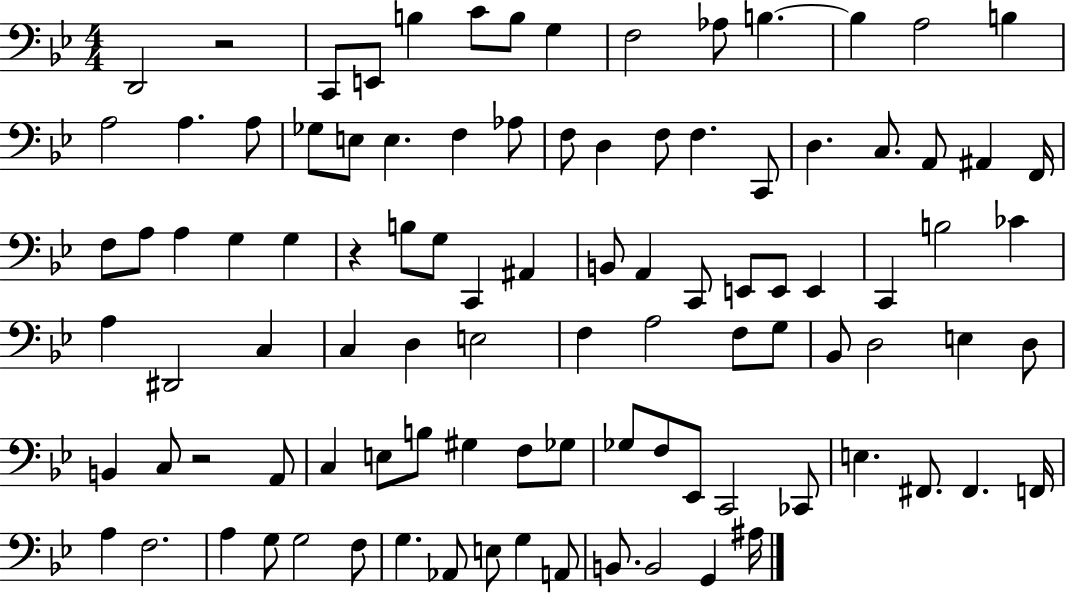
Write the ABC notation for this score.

X:1
T:
M:4/4
L:1/8
K:Bb clef=bass
D,,4 z4 | C,, =E,, =B,2 C =B, G,2 | F,4 _A, =B,3- | =B,2 A,4 =B,2 |
A,4 A,3 A, | _G, =E, =E,3 F,2 _A, | F, D,2 F, F,3 C,, | D,3 C,3/2 A,, ^A,,2 F,,/2 |
F, A, A,2 G,2 G,2 | z2 =B, G, C,,2 ^A,,2 | =B,, A,,2 C,, =E,, =E,, =E,,2 | C,,2 =B,4 _C2 |
A,2 ^D,,4 C,2 | C,2 D,2 =E,4 | F,2 A,4 F, G, | B,, D,4 =E,2 D, |
=B,,2 C, z4 A,, | C,2 =E, =B, ^G,2 F, _G, | _G, F, E,, C,,4 _C,, | =E,3 ^F,,3/2 ^F,,3 =F,,/2 |
A,2 F,6 | A,2 G, G,4 F, | G,3 _A,, =E, G,2 =A,, | =B,,3/2 =B,,4 G,,2 ^A,/2 |]